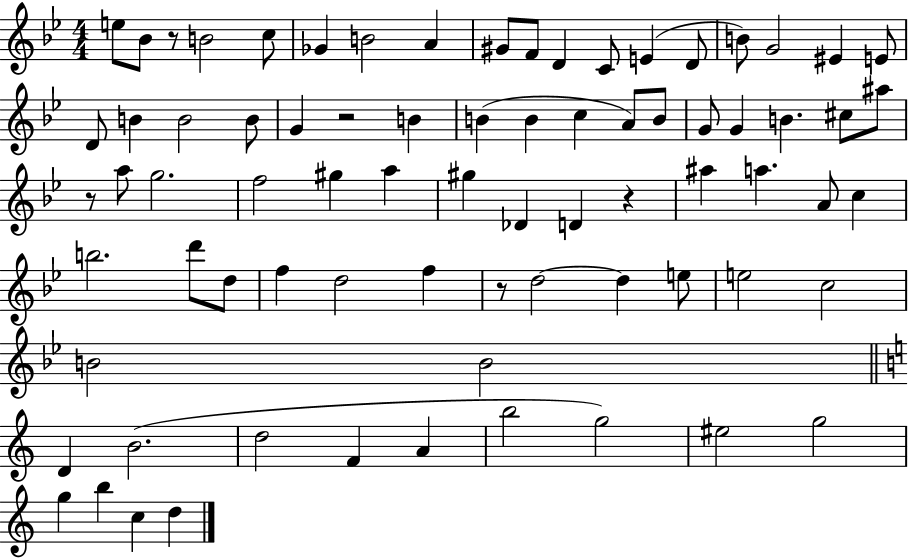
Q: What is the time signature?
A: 4/4